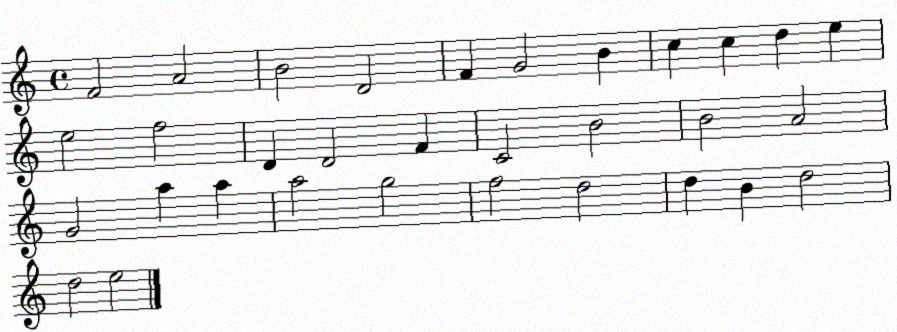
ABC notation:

X:1
T:
M:C
L:1/8
K:C
F4 A4 | B4 D4 | F2 G4 B2 | c2 c2 d2 e2 |
e4 f4 | D2 D4 F2 | C4 B4 | B4 A4 |
G4 a2 a2 | a4 g4 | f4 d4 | d2 B2 d4 |
d4 e4 |]